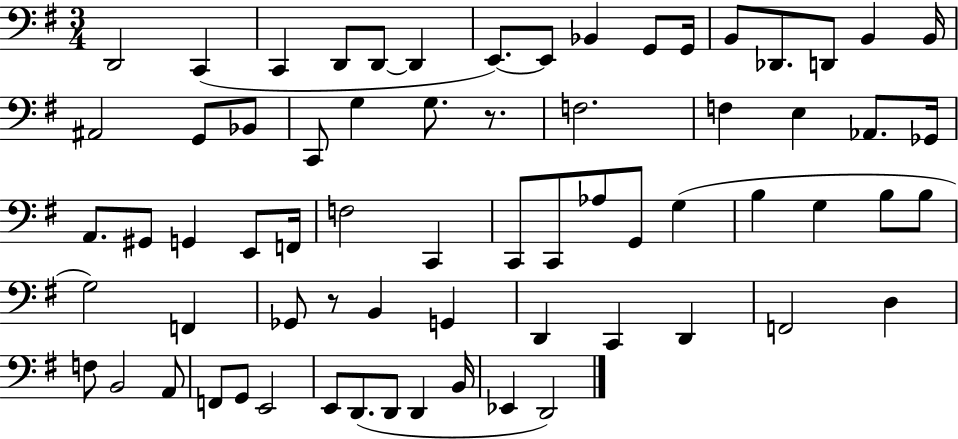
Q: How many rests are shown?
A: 2